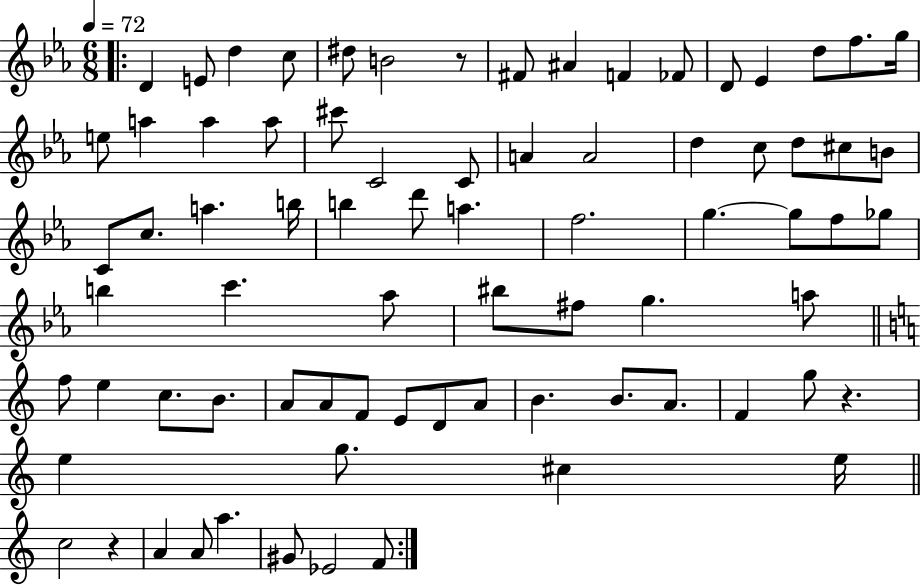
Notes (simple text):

D4/q E4/e D5/q C5/e D#5/e B4/h R/e F#4/e A#4/q F4/q Fb4/e D4/e Eb4/q D5/e F5/e. G5/s E5/e A5/q A5/q A5/e C#6/e C4/h C4/e A4/q A4/h D5/q C5/e D5/e C#5/e B4/e C4/e C5/e. A5/q. B5/s B5/q D6/e A5/q. F5/h. G5/q. G5/e F5/e Gb5/e B5/q C6/q. Ab5/e B#5/e F#5/e G5/q. A5/e F5/e E5/q C5/e. B4/e. A4/e A4/e F4/e E4/e D4/e A4/e B4/q. B4/e. A4/e. F4/q G5/e R/q. E5/q G5/e. C#5/q E5/s C5/h R/q A4/q A4/e A5/q. G#4/e Eb4/h F4/e